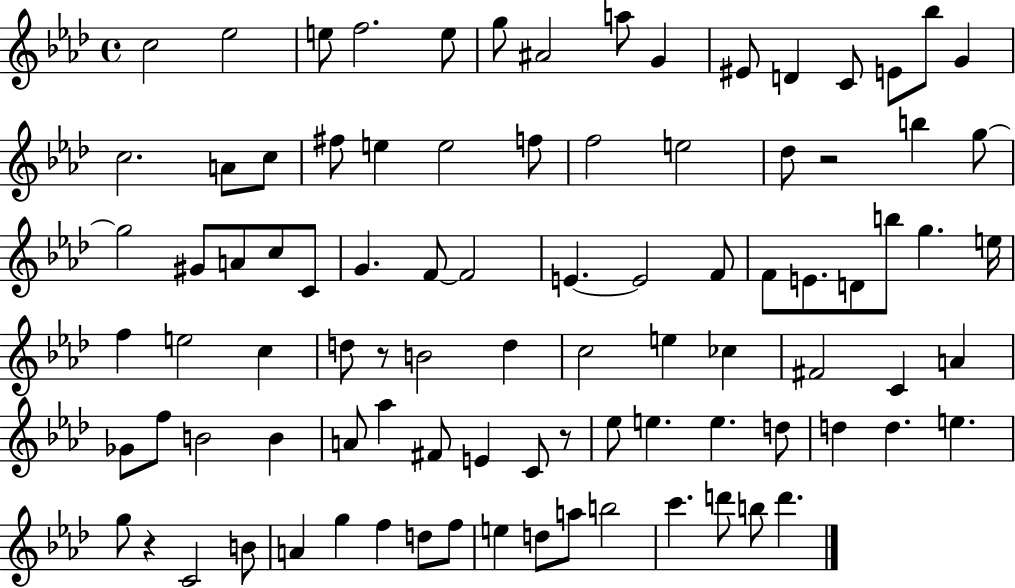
X:1
T:
M:C
L:1/8
K:Ab
c4 e4 | =e f6 =e | g ^A4 =a G2 | ^E =D2 C =E b G2 |
c6 =A c | ^f =e2 =e4 =f | f4 =e4 | d z4 =b2 g- |
g4 ^G =A c C | G3 F- F4 | =E3- =E4 F | F =E3/2 =D =b g3 =e/2 |
f2 =e4 c2 | =d z =B4 =d2 | c4 =e2 _c2 | ^F4 C2 =A2 |
_G f =B4 =B2 | =A _a2 ^F =E2 C z | e =e3 =e3 =d | =d2 =d3 =e3 |
g z2 C4 =B | =A2 g2 f2 =d f | =e2 =d =a =b4 | c'3 =d' =b =d'3 |]